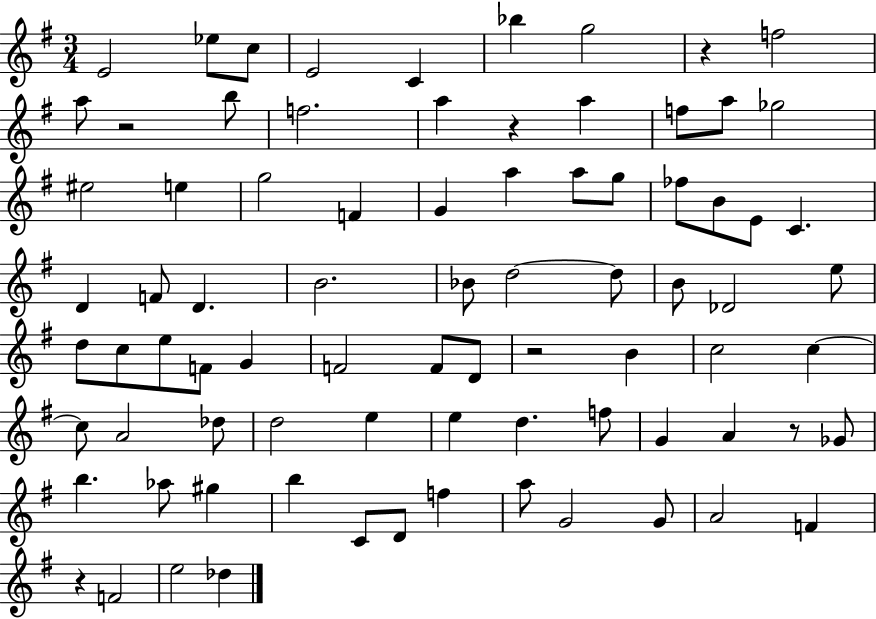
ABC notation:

X:1
T:
M:3/4
L:1/8
K:G
E4 _e c | E4 C2 | _b2 g4 | z2 =f4 |
a z4 b | =f6 | a2 z2 a2 | =f a _g4 |
^e4 =e2 | g4 =F2 | G2 a2 a g | _f B E C3 |
D2 =F D3 | B6 | _B d4- d | B _D4 e |
d c e =F G2 | =F4 =F D | z4 B2 | c4 c2- |
c A4 _d | d4 e2 | e2 d3 =f | G2 A2 z _G |
b3 _a ^g2 | b2 C D =f2 | a G4 G | A4 =F2 |
z2 =F4 | e4 _d2 |]